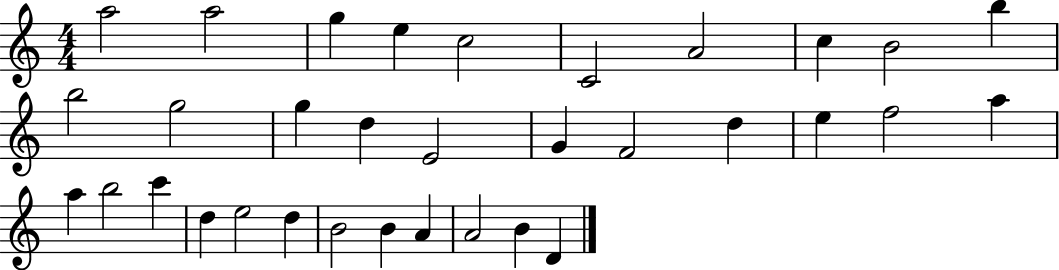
{
  \clef treble
  \numericTimeSignature
  \time 4/4
  \key c \major
  a''2 a''2 | g''4 e''4 c''2 | c'2 a'2 | c''4 b'2 b''4 | \break b''2 g''2 | g''4 d''4 e'2 | g'4 f'2 d''4 | e''4 f''2 a''4 | \break a''4 b''2 c'''4 | d''4 e''2 d''4 | b'2 b'4 a'4 | a'2 b'4 d'4 | \break \bar "|."
}